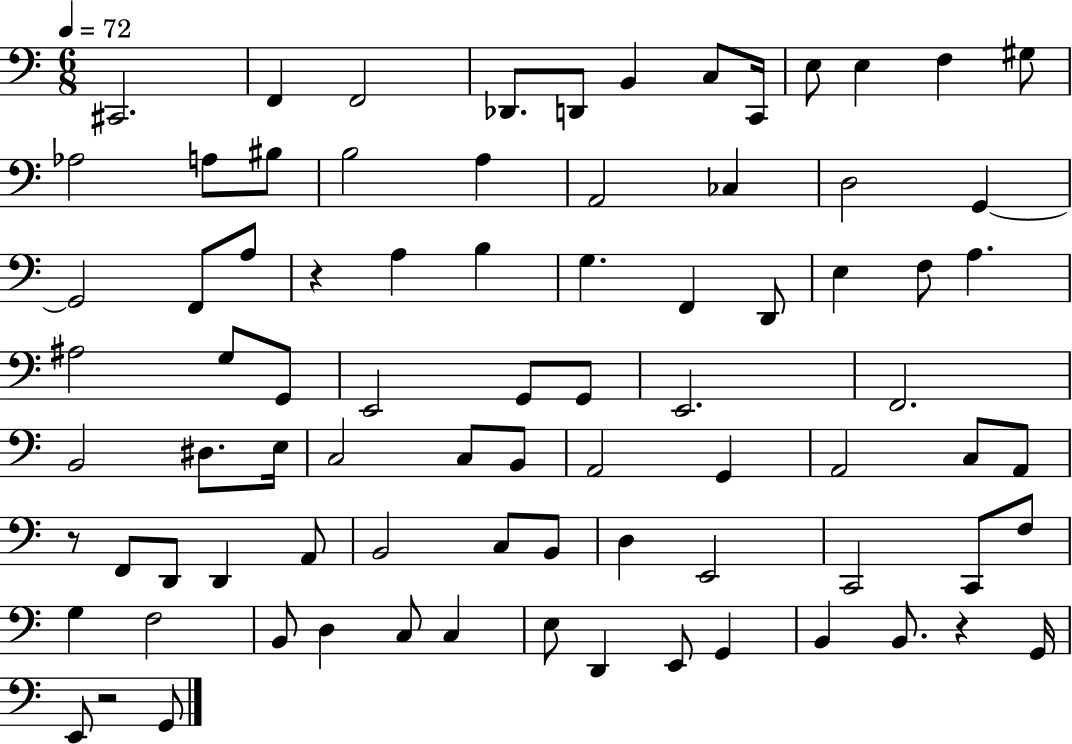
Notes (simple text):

C#2/h. F2/q F2/h Db2/e. D2/e B2/q C3/e C2/s E3/e E3/q F3/q G#3/e Ab3/h A3/e B#3/e B3/h A3/q A2/h Cb3/q D3/h G2/q G2/h F2/e A3/e R/q A3/q B3/q G3/q. F2/q D2/e E3/q F3/e A3/q. A#3/h G3/e G2/e E2/h G2/e G2/e E2/h. F2/h. B2/h D#3/e. E3/s C3/h C3/e B2/e A2/h G2/q A2/h C3/e A2/e R/e F2/e D2/e D2/q A2/e B2/h C3/e B2/e D3/q E2/h C2/h C2/e F3/e G3/q F3/h B2/e D3/q C3/e C3/q E3/e D2/q E2/e G2/q B2/q B2/e. R/q G2/s E2/e R/h G2/e